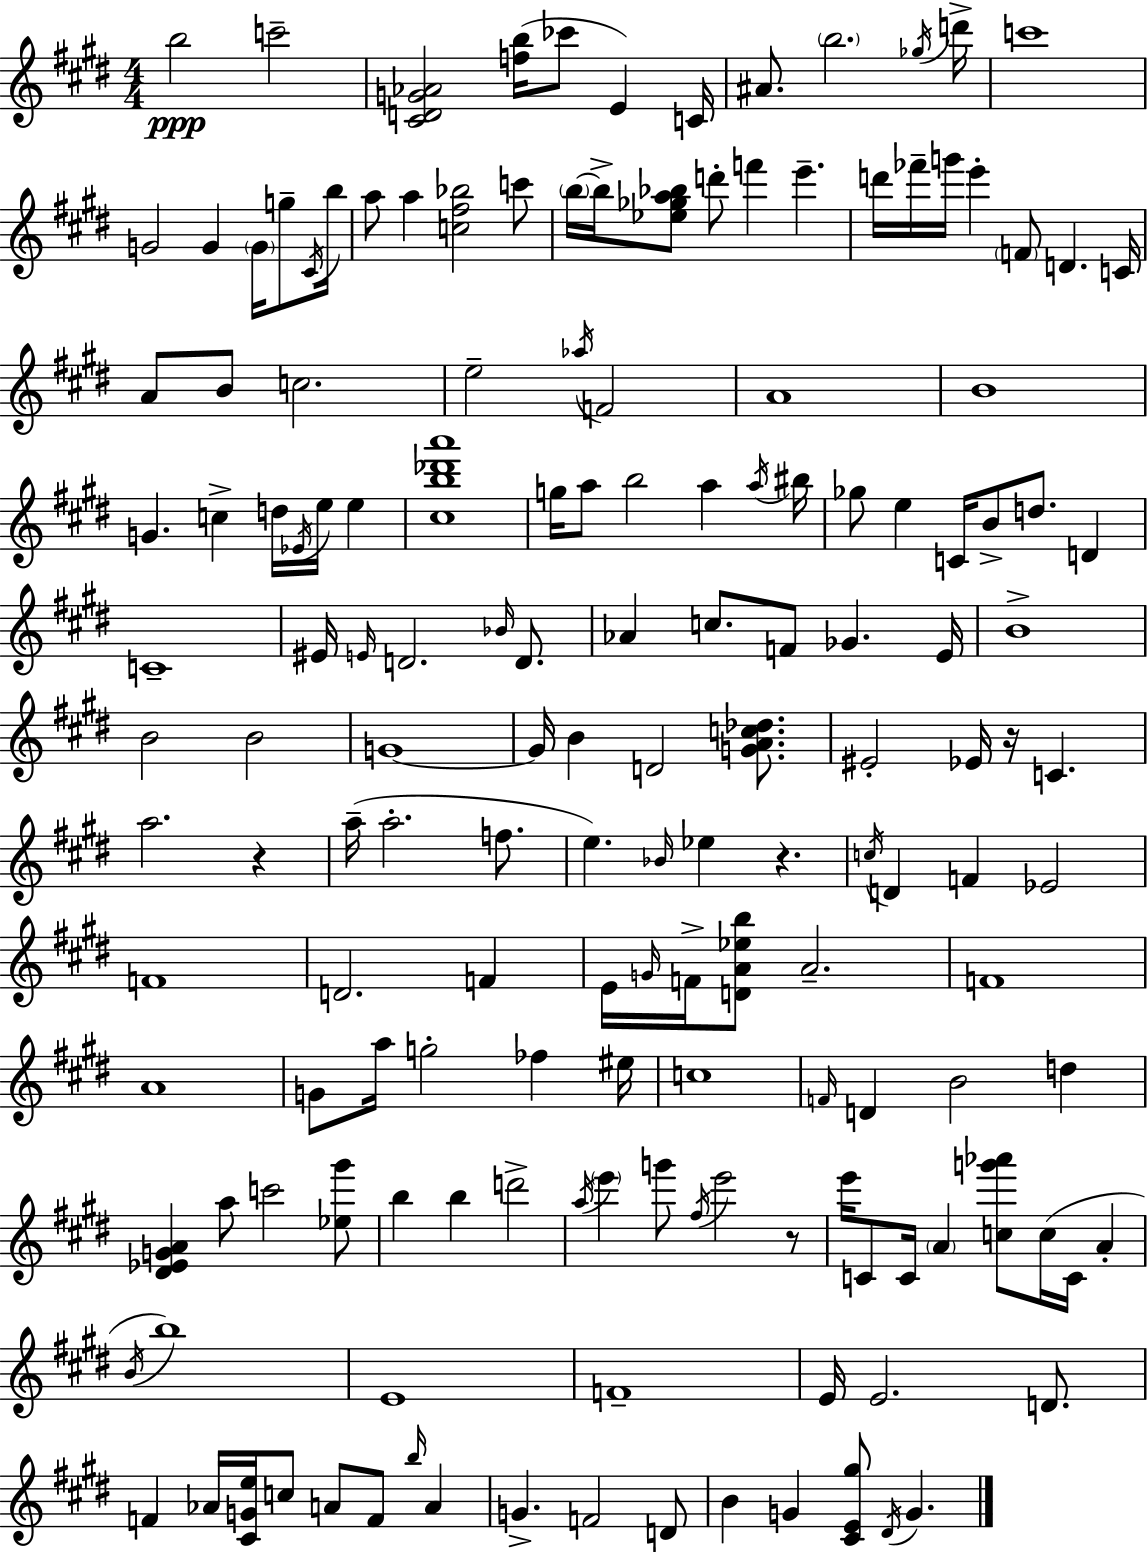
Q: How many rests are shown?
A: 4